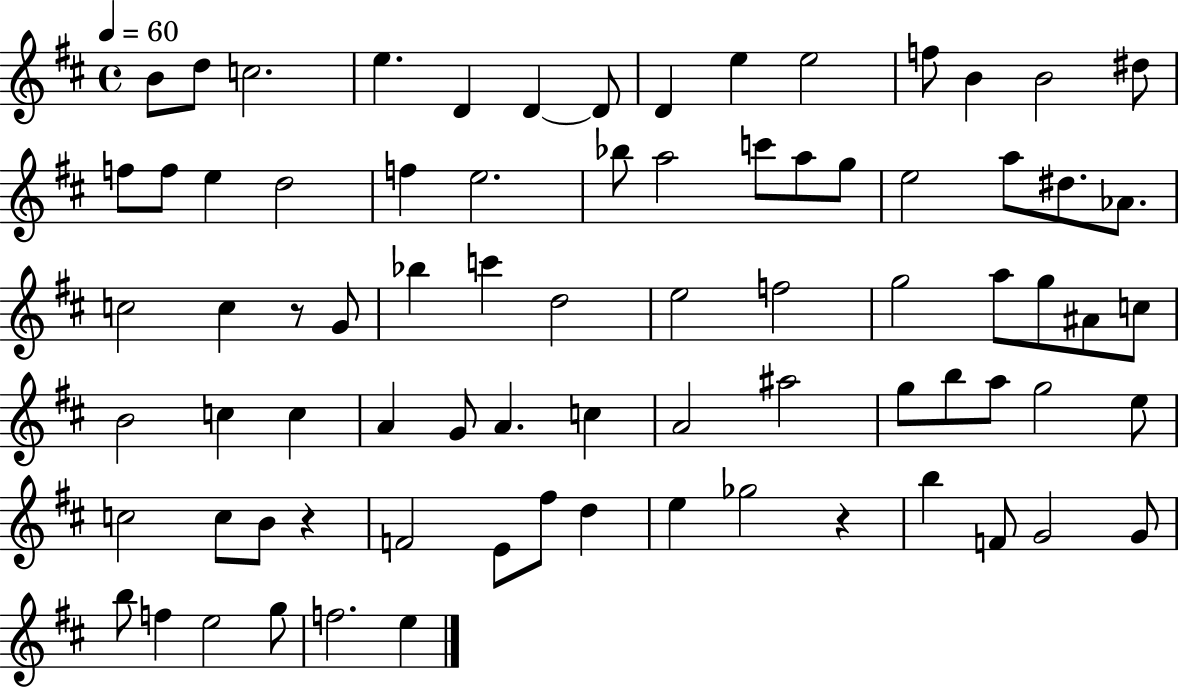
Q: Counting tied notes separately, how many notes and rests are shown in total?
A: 78